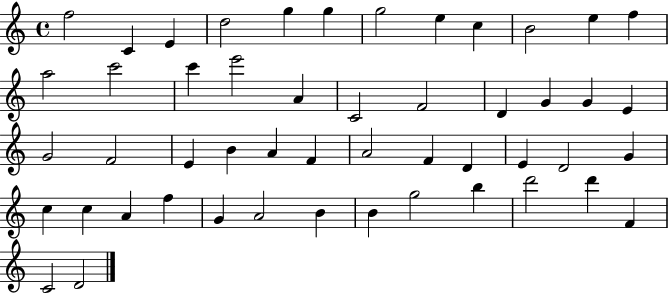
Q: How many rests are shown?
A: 0